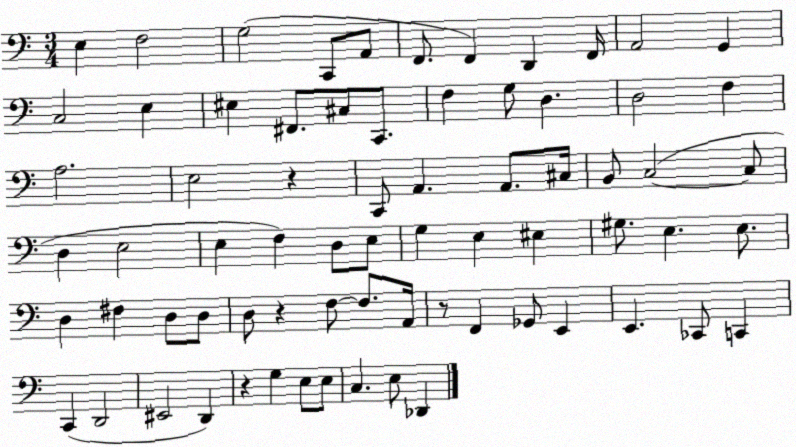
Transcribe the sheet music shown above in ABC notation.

X:1
T:
M:3/4
L:1/8
K:C clef=bass
E,2 F,4 | (G,4 C,, A,, | F,,3/2 F,,2) D,,2 F,,/2 | A,,4 G,,2 |
C,4 E,2 | ^E,2 ^F,,3/2 ^C, =C,,3/2 | F,2 G, D,3 | D,4 F,2 |
A,6 | E,4 z2 | C,, A,,3 A,,3/2 ^C,/2 | B,, (C,4- C, |
D,2 E,4 | E,2 F,2) D, E, | G,2 E,2 ^E,2 | ^G,3/2 E,3 E,3/2 |
D,2 ^F,2 D, D, | D, z2 F,- F,3/2 A,,/2 | z F,,2 _G,, E,,2 | E,,3 _C,, =C,,2 |
(C,,2 D,,4 | ^E,,4 D,,2) | z2 G,2 E, E, | C,3 E, _D,,2 |]